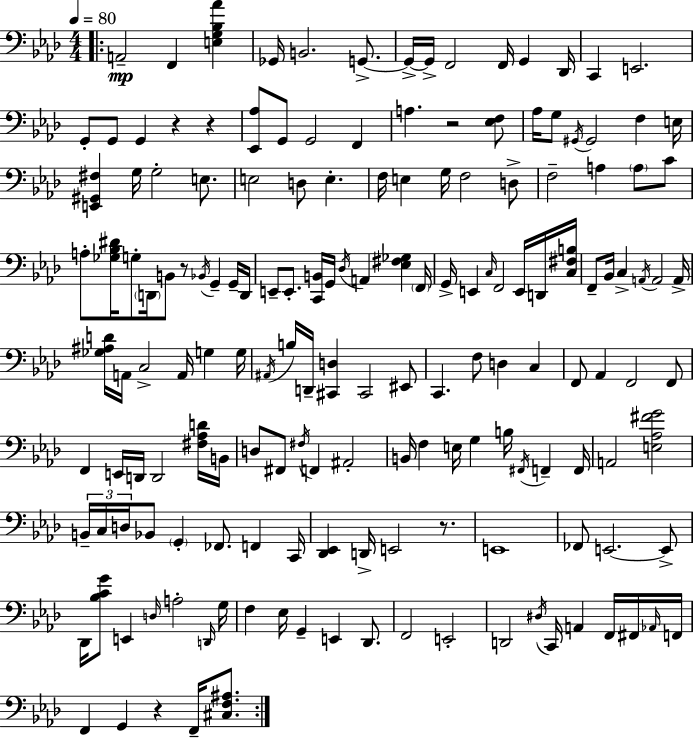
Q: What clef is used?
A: bass